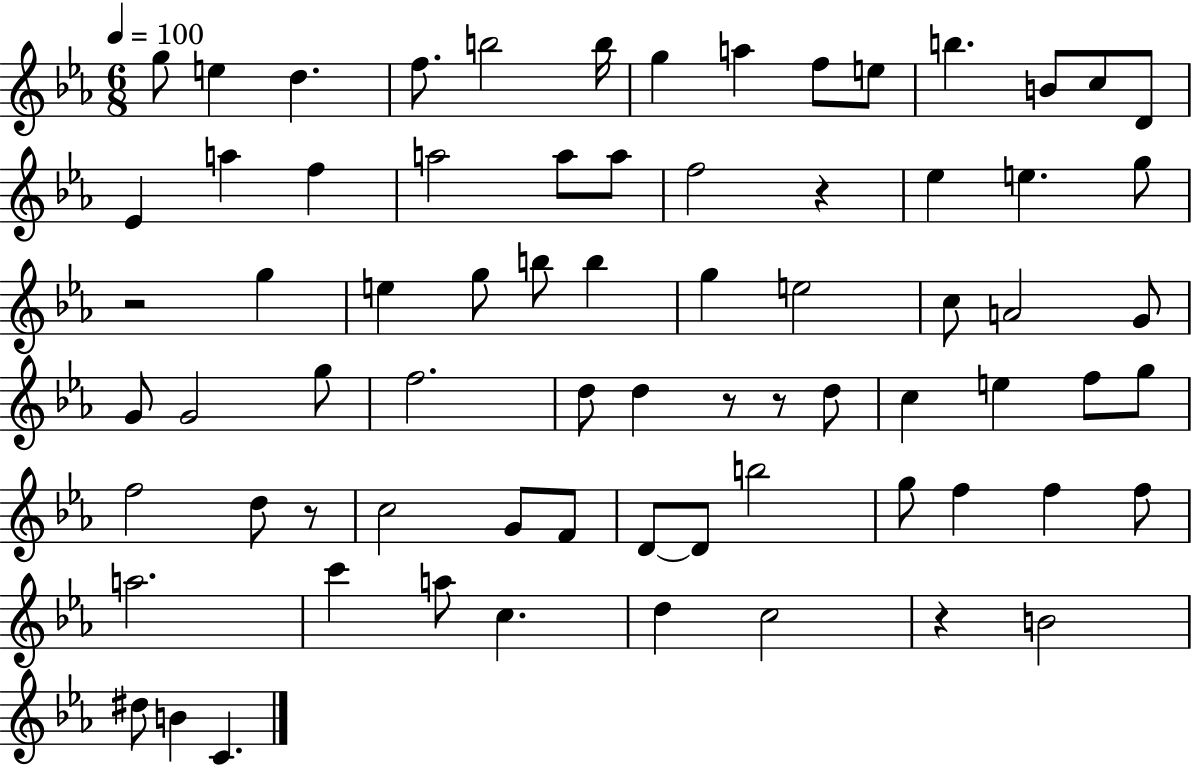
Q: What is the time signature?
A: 6/8